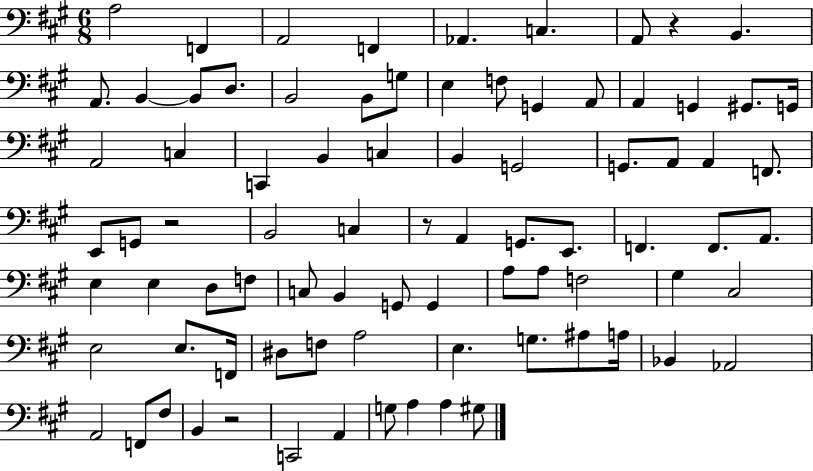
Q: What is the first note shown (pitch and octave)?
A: A3